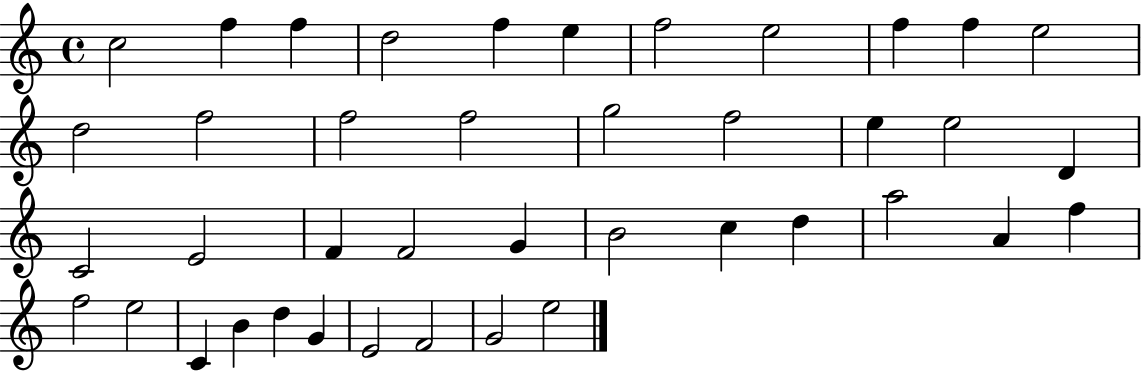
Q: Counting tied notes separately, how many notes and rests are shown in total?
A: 41